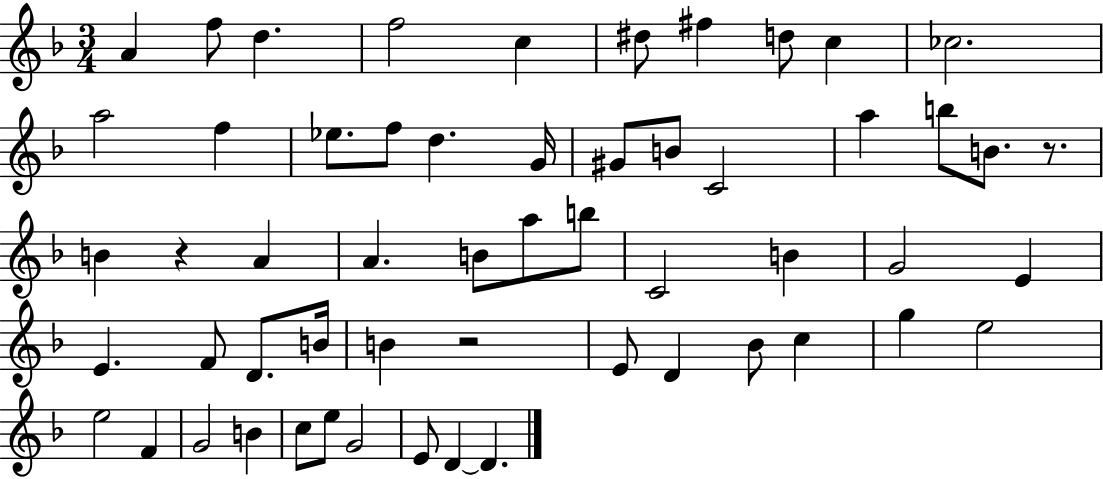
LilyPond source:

{
  \clef treble
  \numericTimeSignature
  \time 3/4
  \key f \major
  a'4 f''8 d''4. | f''2 c''4 | dis''8 fis''4 d''8 c''4 | ces''2. | \break a''2 f''4 | ees''8. f''8 d''4. g'16 | gis'8 b'8 c'2 | a''4 b''8 b'8. r8. | \break b'4 r4 a'4 | a'4. b'8 a''8 b''8 | c'2 b'4 | g'2 e'4 | \break e'4. f'8 d'8. b'16 | b'4 r2 | e'8 d'4 bes'8 c''4 | g''4 e''2 | \break e''2 f'4 | g'2 b'4 | c''8 e''8 g'2 | e'8 d'4~ d'4. | \break \bar "|."
}